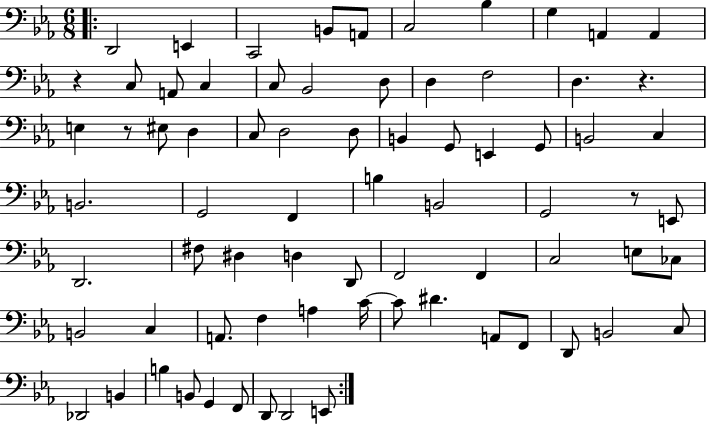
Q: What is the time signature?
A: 6/8